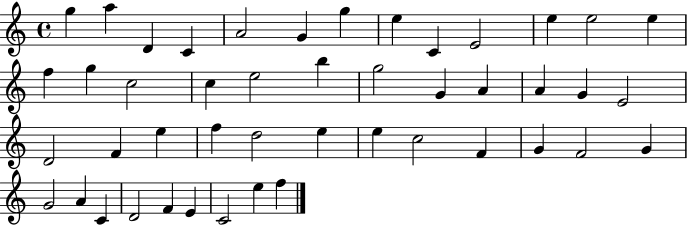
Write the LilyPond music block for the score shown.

{
  \clef treble
  \time 4/4
  \defaultTimeSignature
  \key c \major
  g''4 a''4 d'4 c'4 | a'2 g'4 g''4 | e''4 c'4 e'2 | e''4 e''2 e''4 | \break f''4 g''4 c''2 | c''4 e''2 b''4 | g''2 g'4 a'4 | a'4 g'4 e'2 | \break d'2 f'4 e''4 | f''4 d''2 e''4 | e''4 c''2 f'4 | g'4 f'2 g'4 | \break g'2 a'4 c'4 | d'2 f'4 e'4 | c'2 e''4 f''4 | \bar "|."
}